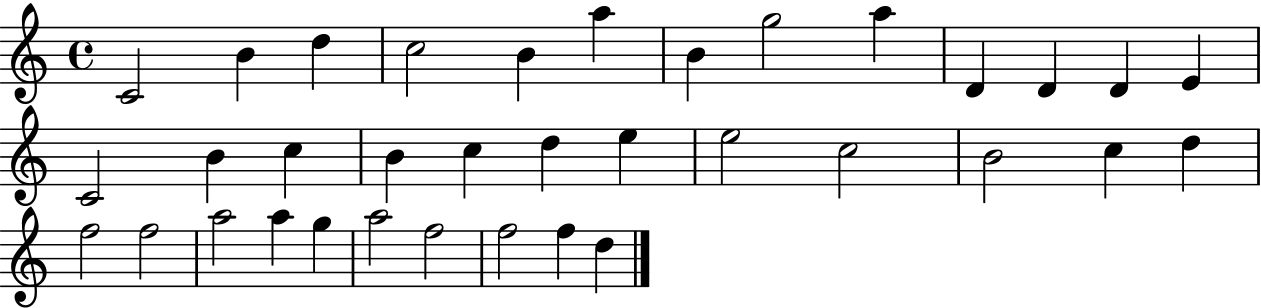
C4/h B4/q D5/q C5/h B4/q A5/q B4/q G5/h A5/q D4/q D4/q D4/q E4/q C4/h B4/q C5/q B4/q C5/q D5/q E5/q E5/h C5/h B4/h C5/q D5/q F5/h F5/h A5/h A5/q G5/q A5/h F5/h F5/h F5/q D5/q